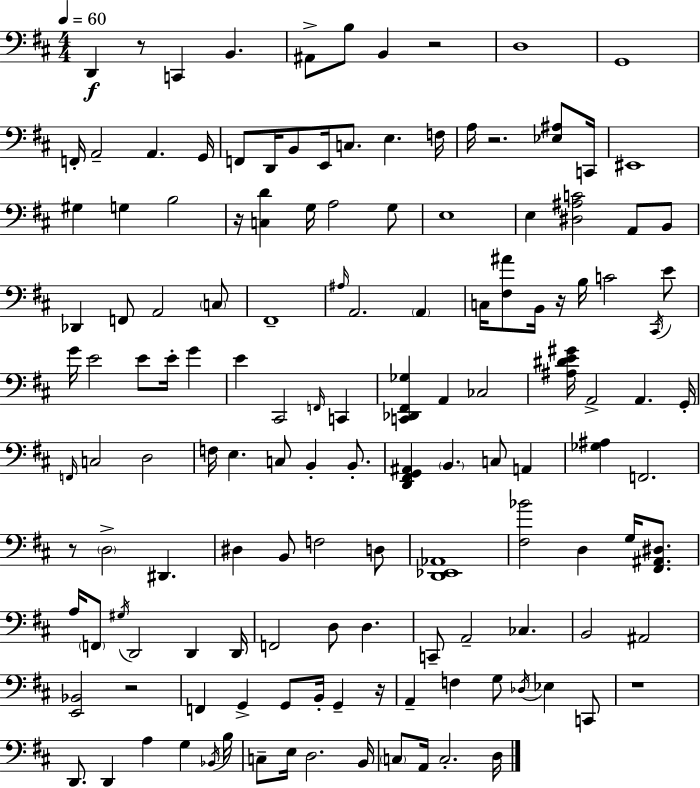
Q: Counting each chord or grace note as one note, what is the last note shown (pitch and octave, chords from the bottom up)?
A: D3